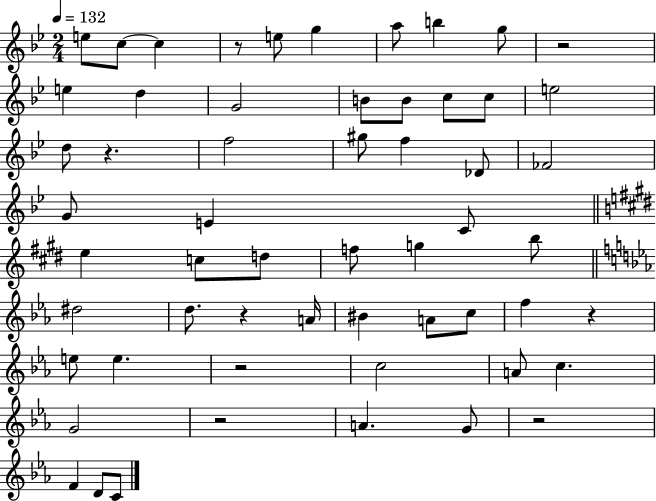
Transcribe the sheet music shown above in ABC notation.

X:1
T:
M:2/4
L:1/8
Q:1/4=132
K:Bb
=e c- c2 | z =e g2 | a =b2 g | z4 |
=e2 d2 | G4 | =B =B c c | =e4 |
d z3 | f4 | ^g f2 _D | _F4 |
G =E2 C ||
K:E
e2 =c =d | =f =g2 b ||
K:Eb
^d4 | d3/2 z2 =A/2 | ^B2 =A c | f2 z2 |
=e =e3 | z4 | c4 | =A c3 |
G4 | z4 | =A3 G | z4 |
F2 D C |]